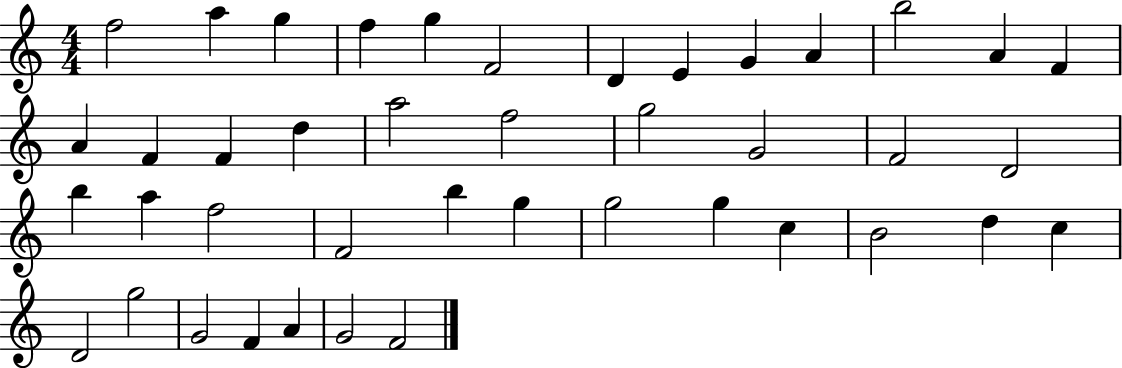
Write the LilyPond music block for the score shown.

{
  \clef treble
  \numericTimeSignature
  \time 4/4
  \key c \major
  f''2 a''4 g''4 | f''4 g''4 f'2 | d'4 e'4 g'4 a'4 | b''2 a'4 f'4 | \break a'4 f'4 f'4 d''4 | a''2 f''2 | g''2 g'2 | f'2 d'2 | \break b''4 a''4 f''2 | f'2 b''4 g''4 | g''2 g''4 c''4 | b'2 d''4 c''4 | \break d'2 g''2 | g'2 f'4 a'4 | g'2 f'2 | \bar "|."
}